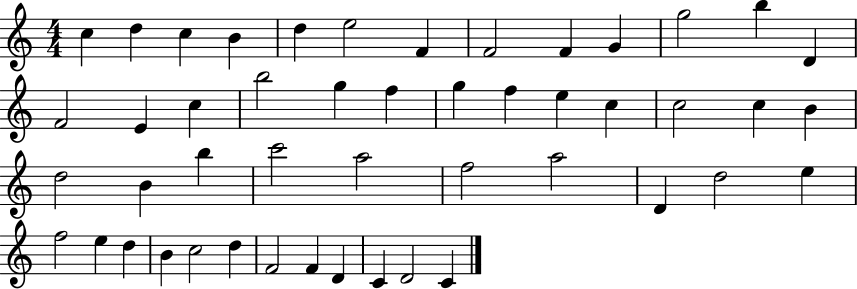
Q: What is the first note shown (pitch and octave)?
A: C5